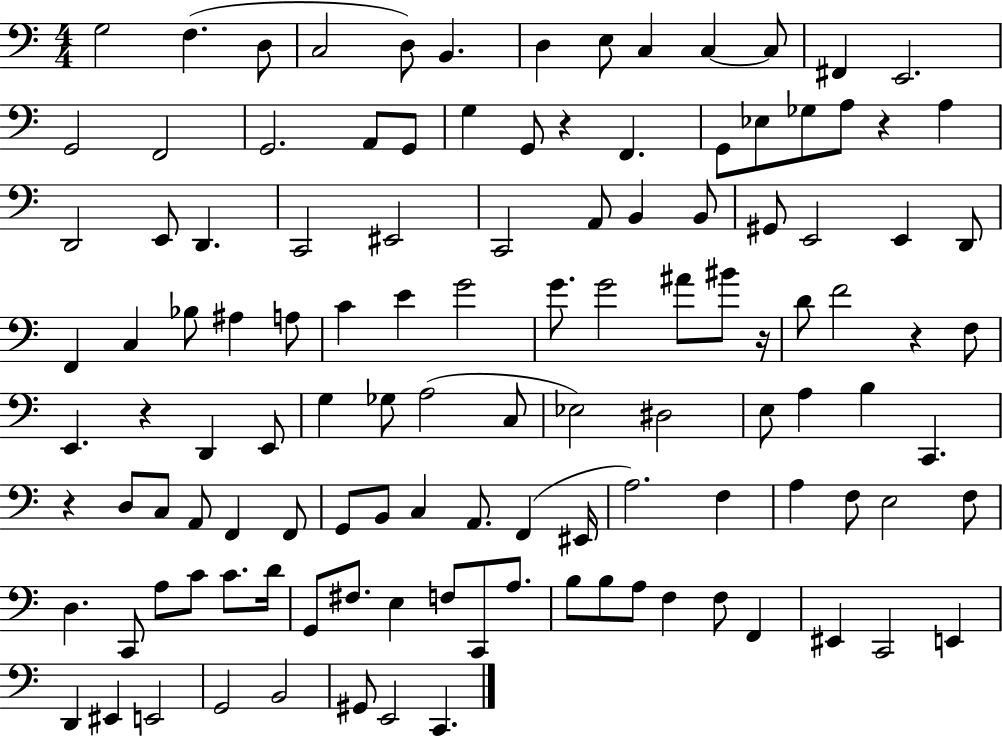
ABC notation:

X:1
T:
M:4/4
L:1/8
K:C clef=bass
G,4 (F,3 D, | C,4 D,) B,,3 | D,2 E, C,2 C,2- C, | ^F,,2 E,,6 |
G,,4 F,,4 | G,,6 A,, G,, | G,2 G,, z2 F,,3 | G,, _E, _G, A, z2 A,2 |
D,,4 E,, D,,3 | C,,4 ^E,,4 | C,,4 A,, B,,2 B,, | ^G,, E,,4 E,,2 D,, |
F,,2 C,2 _B, ^A,2 =A, | C2 E2 G4 | G3/2 G4 ^A ^B z/2 | D F4 z2 F, |
E,,3 z2 D,,2 E,, | G,2 _G, (A,4 C, | _E,4) ^D,4 | E, A,2 B,2 C,,3 |
z2 D, C, A,, F,,2 F,, | G,, B,, C,2 A,,3/2 (F,,2 ^E,,/2 | A,6) F,2 | A,2 F, E,4 F, |
D,3 C,, A, C C3/2 D/2 | G,, ^F,3/2 E,2 =F, C,, A,3/2 | B, B, A, F,2 F, F,,2 | ^E,,2 C,,4 =E,,2 |
D,,2 ^E,,2 =E,,4 | G,,4 B,,4 | ^G,, E,,4 C,,3 |]